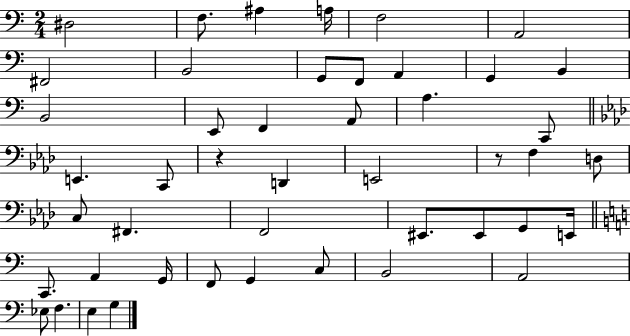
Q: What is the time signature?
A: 2/4